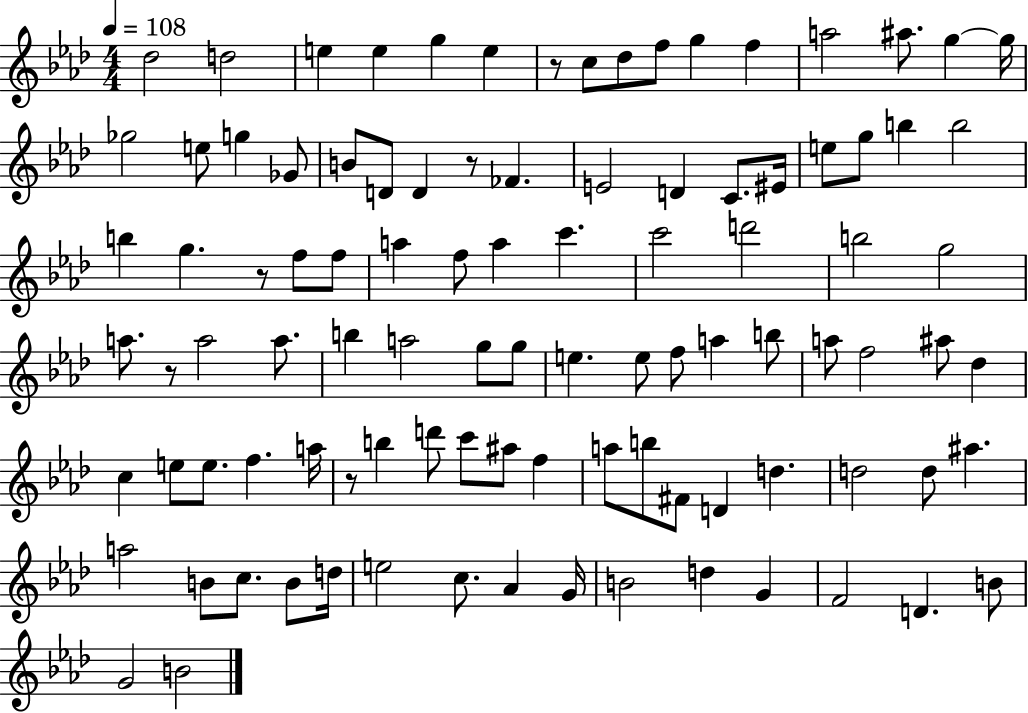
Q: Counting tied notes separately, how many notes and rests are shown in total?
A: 99